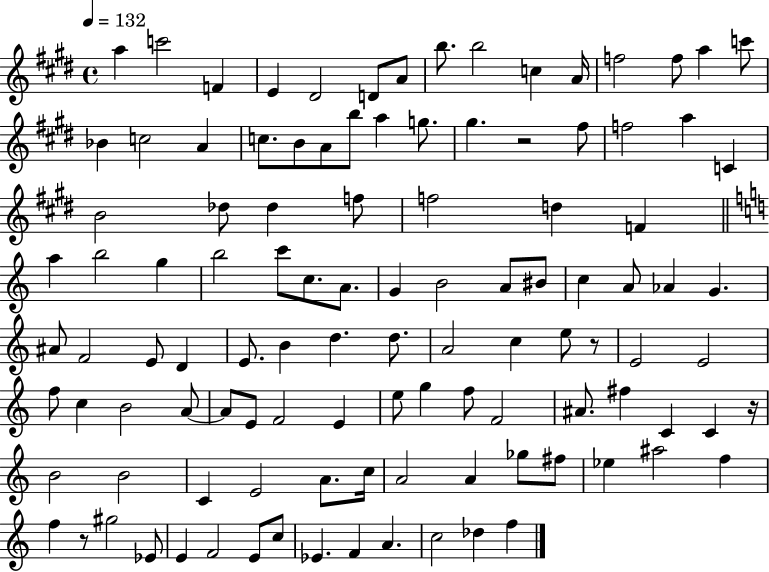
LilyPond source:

{
  \clef treble
  \time 4/4
  \defaultTimeSignature
  \key e \major
  \tempo 4 = 132
  a''4 c'''2 f'4 | e'4 dis'2 d'8 a'8 | b''8. b''2 c''4 a'16 | f''2 f''8 a''4 c'''8 | \break bes'4 c''2 a'4 | c''8. b'8 a'8 b''8 a''4 g''8. | gis''4. r2 fis''8 | f''2 a''4 c'4 | \break b'2 des''8 des''4 f''8 | f''2 d''4 f'4 | \bar "||" \break \key c \major a''4 b''2 g''4 | b''2 c'''8 c''8. a'8. | g'4 b'2 a'8 bis'8 | c''4 a'8 aes'4 g'4. | \break ais'8 f'2 e'8 d'4 | e'8. b'4 d''4. d''8. | a'2 c''4 e''8 r8 | e'2 e'2 | \break f''8 c''4 b'2 a'8~ | a'8 e'8 f'2 e'4 | e''8 g''4 f''8 f'2 | ais'8. fis''4 c'4 c'4 r16 | \break b'2 b'2 | c'4 e'2 a'8. c''16 | a'2 a'4 ges''8 fis''8 | ees''4 ais''2 f''4 | \break f''4 r8 gis''2 ees'8 | e'4 f'2 e'8 c''8 | ees'4. f'4 a'4. | c''2 des''4 f''4 | \break \bar "|."
}